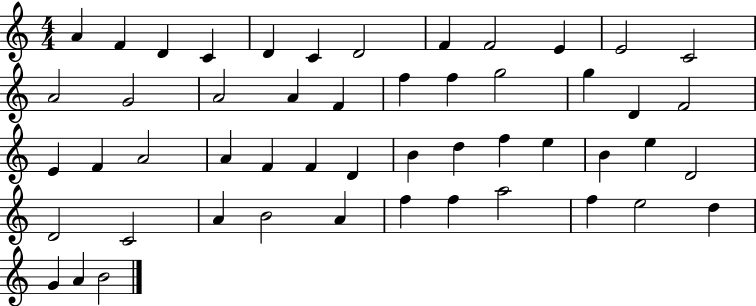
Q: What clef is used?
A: treble